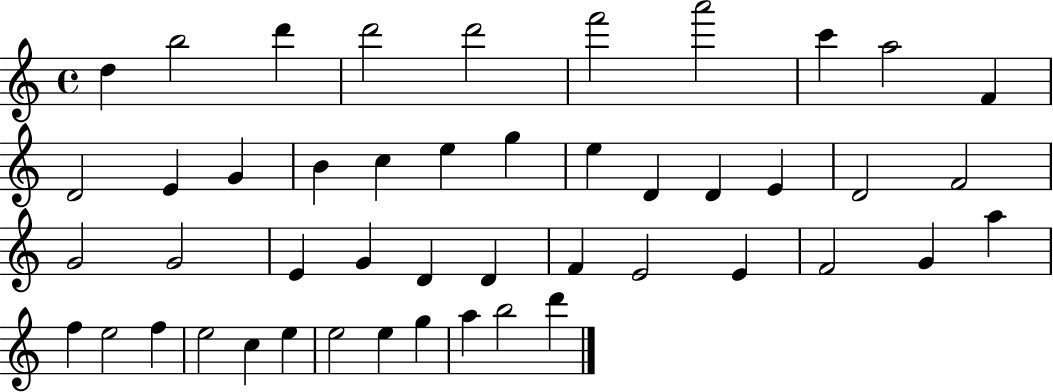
X:1
T:
M:C
L:1/8
K:C
d2 b4 d'2 | d'4 d'4 | f'4 a'4 | c'2 a4 F2 |
D4 E2 G2 | B2 c2 e2 g2 | e2 D2 D2 E2 | D4 F4 |
G4 G4 | E2 G2 D2 D2 | F2 E4 E2 | F4 G2 a2 |
f2 e4 f2 | e4 c2 e2 | e4 e2 g2 | a2 b4 d'2 |]